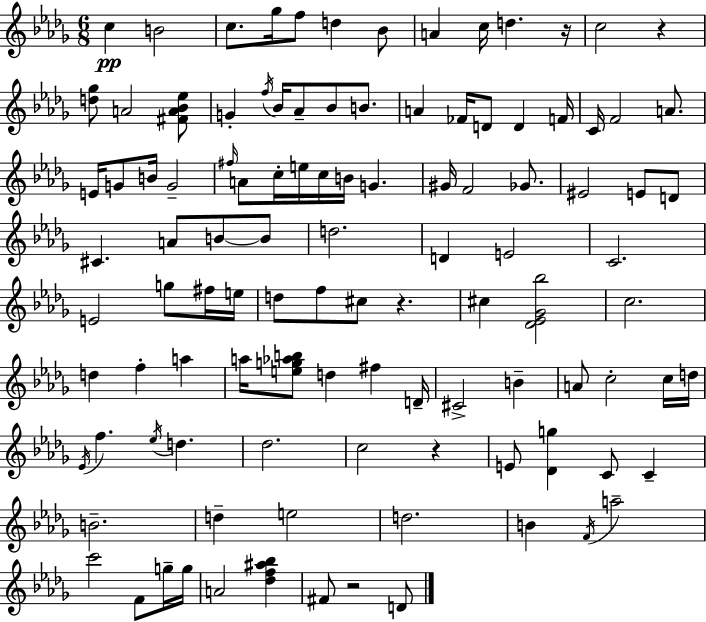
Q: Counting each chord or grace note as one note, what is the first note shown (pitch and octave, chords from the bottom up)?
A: C5